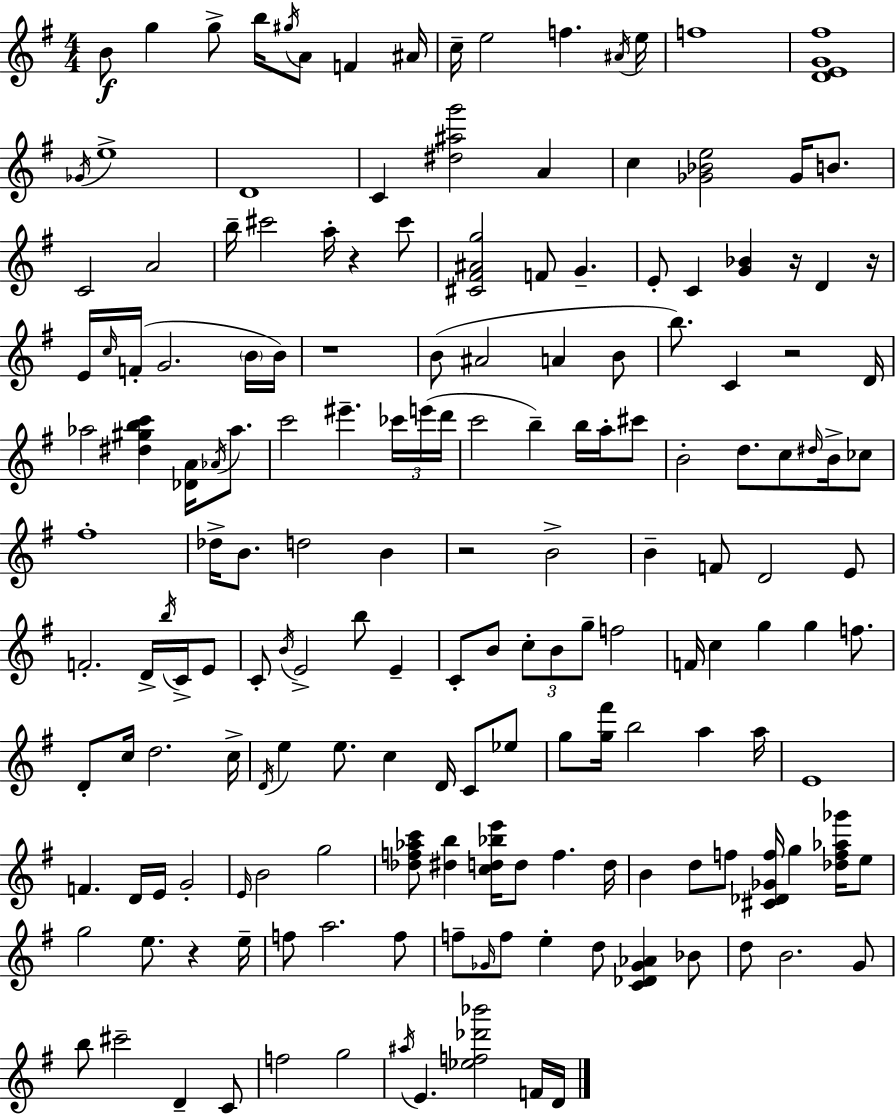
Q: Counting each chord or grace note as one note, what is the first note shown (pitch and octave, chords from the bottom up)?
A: B4